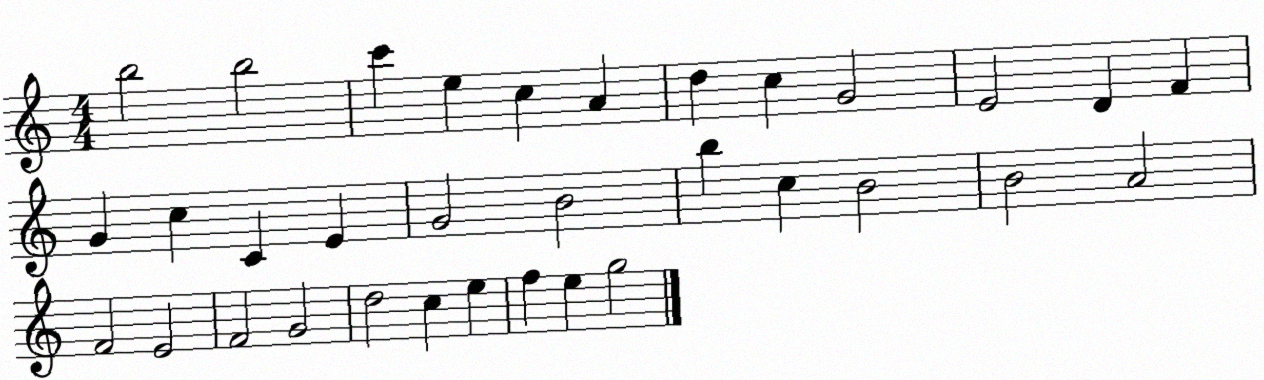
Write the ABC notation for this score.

X:1
T:
M:4/4
L:1/8
K:C
b4 b4 | c'2 e2 c2 A2 | d2 c2 G4 | E4 D2 F2 |
G2 c2 C2 E2 | G4 B4 | b2 c2 B4 | B4 A4 |
F4 E4 | F4 G4 | d4 c2 e2 | f2 e2 g4 |]